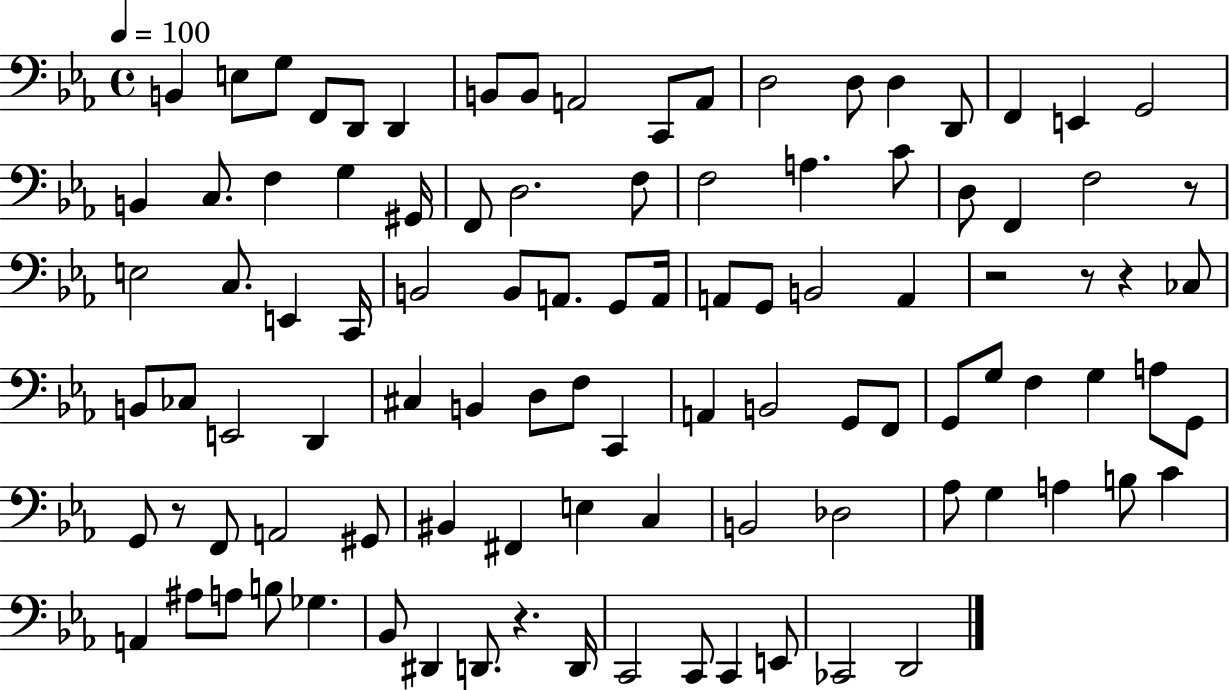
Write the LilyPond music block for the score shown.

{
  \clef bass
  \time 4/4
  \defaultTimeSignature
  \key ees \major
  \tempo 4 = 100
  b,4 e8 g8 f,8 d,8 d,4 | b,8 b,8 a,2 c,8 a,8 | d2 d8 d4 d,8 | f,4 e,4 g,2 | \break b,4 c8. f4 g4 gis,16 | f,8 d2. f8 | f2 a4. c'8 | d8 f,4 f2 r8 | \break e2 c8. e,4 c,16 | b,2 b,8 a,8. g,8 a,16 | a,8 g,8 b,2 a,4 | r2 r8 r4 ces8 | \break b,8 ces8 e,2 d,4 | cis4 b,4 d8 f8 c,4 | a,4 b,2 g,8 f,8 | g,8 g8 f4 g4 a8 g,8 | \break g,8 r8 f,8 a,2 gis,8 | bis,4 fis,4 e4 c4 | b,2 des2 | aes8 g4 a4 b8 c'4 | \break a,4 ais8 a8 b8 ges4. | bes,8 dis,4 d,8. r4. d,16 | c,2 c,8 c,4 e,8 | ces,2 d,2 | \break \bar "|."
}